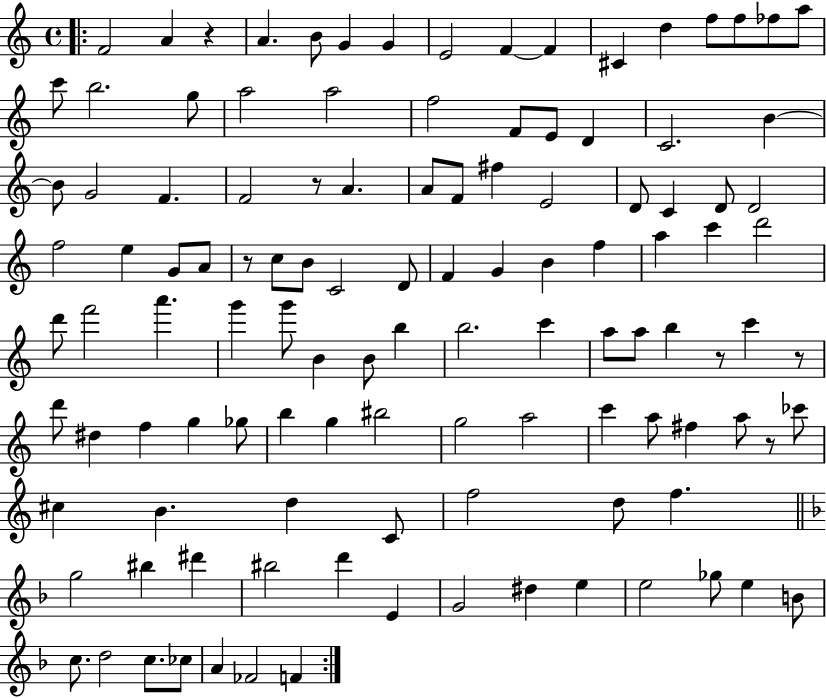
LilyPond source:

{
  \clef treble
  \time 4/4
  \defaultTimeSignature
  \key c \major
  \repeat volta 2 { \bar ".|:" f'2 a'4 r4 | a'4. b'8 g'4 g'4 | e'2 f'4~ f'4 | cis'4 d''4 f''8 f''8 fes''8 a''8 | \break c'''8 b''2. g''8 | a''2 a''2 | f''2 f'8 e'8 d'4 | c'2. b'4~ | \break b'8 g'2 f'4. | f'2 r8 a'4. | a'8 f'8 fis''4 e'2 | d'8 c'4 d'8 d'2 | \break f''2 e''4 g'8 a'8 | r8 c''8 b'8 c'2 d'8 | f'4 g'4 b'4 f''4 | a''4 c'''4 d'''2 | \break d'''8 f'''2 a'''4. | g'''4 g'''8 b'4 b'8 b''4 | b''2. c'''4 | a''8 a''8 b''4 r8 c'''4 r8 | \break d'''8 dis''4 f''4 g''4 ges''8 | b''4 g''4 bis''2 | g''2 a''2 | c'''4 a''8 fis''4 a''8 r8 ces'''8 | \break cis''4 b'4. d''4 c'8 | f''2 d''8 f''4. | \bar "||" \break \key f \major g''2 bis''4 dis'''4 | bis''2 d'''4 e'4 | g'2 dis''4 e''4 | e''2 ges''8 e''4 b'8 | \break c''8. d''2 c''8. ces''8 | a'4 fes'2 f'4 | }
}